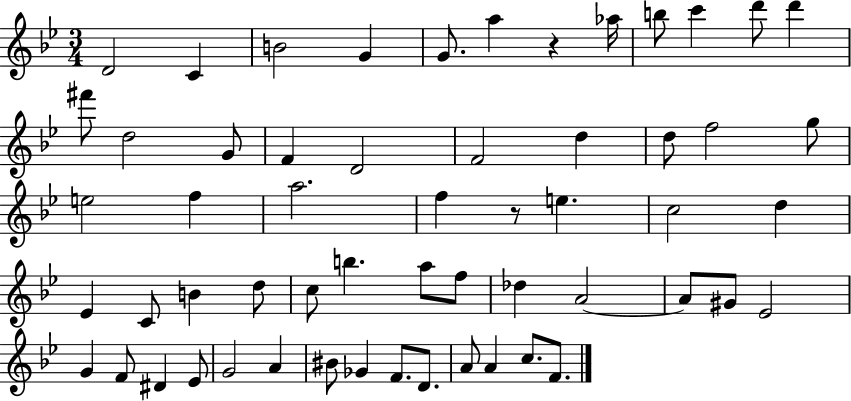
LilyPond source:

{
  \clef treble
  \numericTimeSignature
  \time 3/4
  \key bes \major
  d'2 c'4 | b'2 g'4 | g'8. a''4 r4 aes''16 | b''8 c'''4 d'''8 d'''4 | \break fis'''8 d''2 g'8 | f'4 d'2 | f'2 d''4 | d''8 f''2 g''8 | \break e''2 f''4 | a''2. | f''4 r8 e''4. | c''2 d''4 | \break ees'4 c'8 b'4 d''8 | c''8 b''4. a''8 f''8 | des''4 a'2~ | a'8 gis'8 ees'2 | \break g'4 f'8 dis'4 ees'8 | g'2 a'4 | bis'8 ges'4 f'8. d'8. | a'8 a'4 c''8. f'8. | \break \bar "|."
}